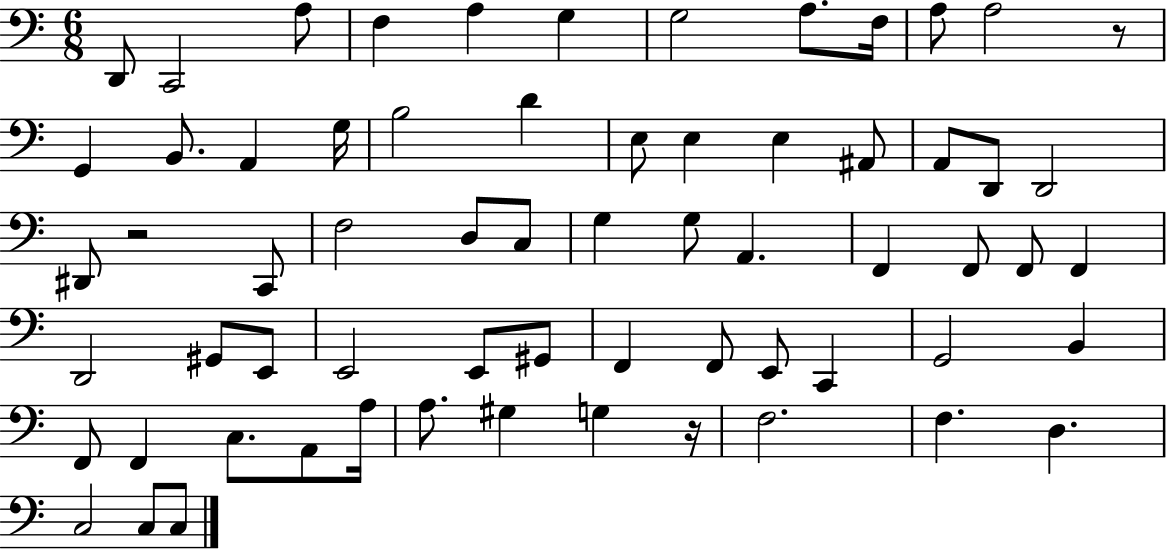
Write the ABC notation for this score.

X:1
T:
M:6/8
L:1/8
K:C clef=bass
D,, C,,4 A, | F,2 A,2 G,2 | G,4 A,3/2 F,/2 | A, A,4 z |
G,,2 B,,3/2 A,,2 G,/2 | B,4 D2 | E, E,2 E,2 ^A,, | A,, D,, D,,4 |
^D,, z4 C,, | F,4 D, C, | G,2 G, A,,3 | F,,2 F,, F,, F,,2 |
D,,4 ^G,, E,, | E,,4 E,, ^G,, | F,,2 F,, E,, C,,2 | G,,4 B,,2 |
F,, F,,2 C,3/2 A,, A,/2 | A,3/2 ^G,2 =G,2 z/2 | F,6 | F,3 D,3 |
C,4 C, C, |]